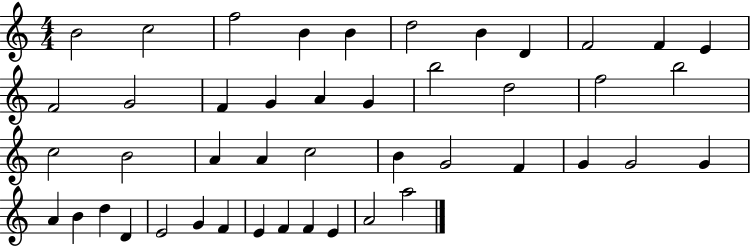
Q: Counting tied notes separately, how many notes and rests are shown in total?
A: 45